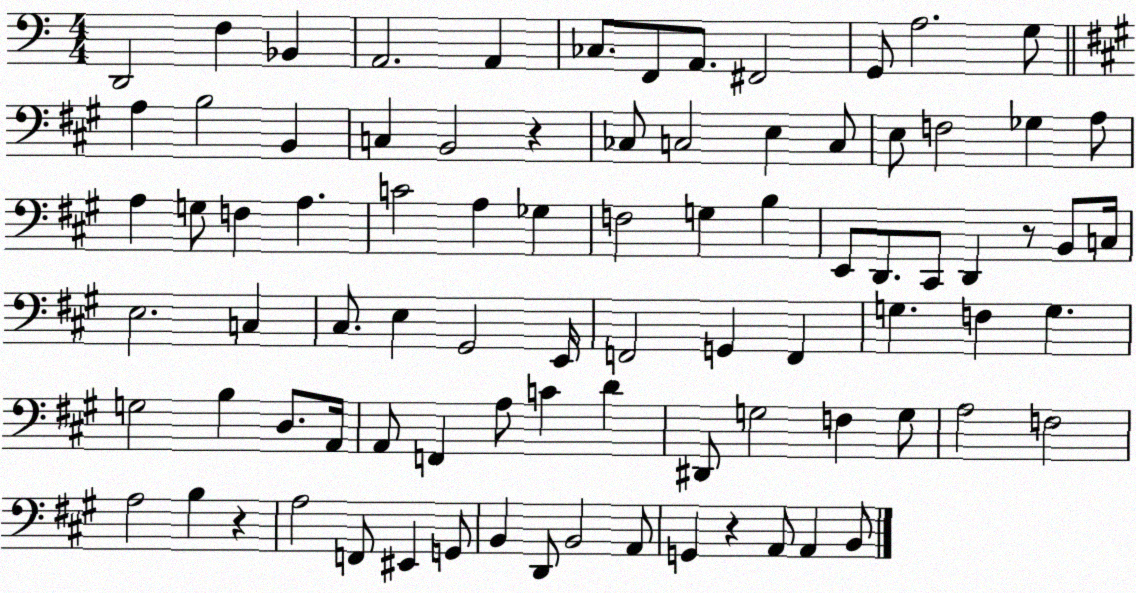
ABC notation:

X:1
T:
M:4/4
L:1/8
K:C clef=bass
D,,4 F,2 _B,,2 | A,,6 A,,2 | _C,3/2 F,, A,,3/2 ^F,,4 | G,, A,6 G, ||
K:A clef=bass
A,2 B,4 B,,2 | =C,2 B,,4 z2 | _C, =C,4 E,2 =C, | E, =F,4 _G,2 A, |
A,2 =G, =F,2 A,3 | =C4 A,2 _G,2 | =F,4 =G,2 B,2 | E,, D,,3/2 C,, D,,2 z B,, =C,/2 |
E,6 =C,2 | C,3/2 E,2 G,,4 E,,/2 | =F,,4 =G,,2 =F,,2 | =G,3 =F,2 =G,3 |
=G,4 B,2 D,3/2 A,,/2 | A,, =F,,2 A, =C2 D2 | ^D,, =G,4 =F,2 =G, | A,4 =F,4 |
A,4 B,2 z2 | A,4 =F,, ^E,,2 =G,, | B,,2 D,, B,,4 A,, | =G,,2 z2 A,, A,,2 B,, |]